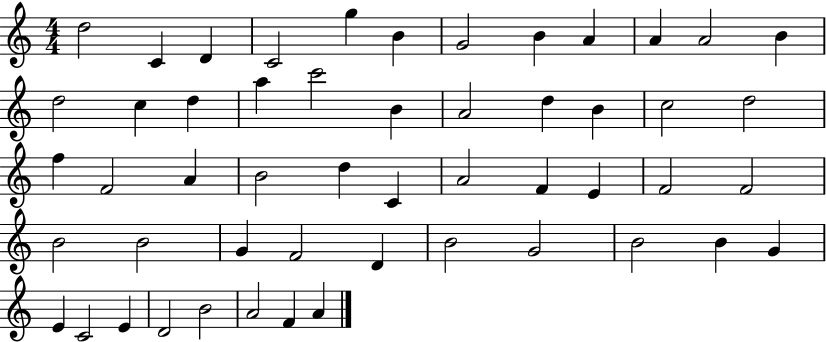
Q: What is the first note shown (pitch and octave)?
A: D5